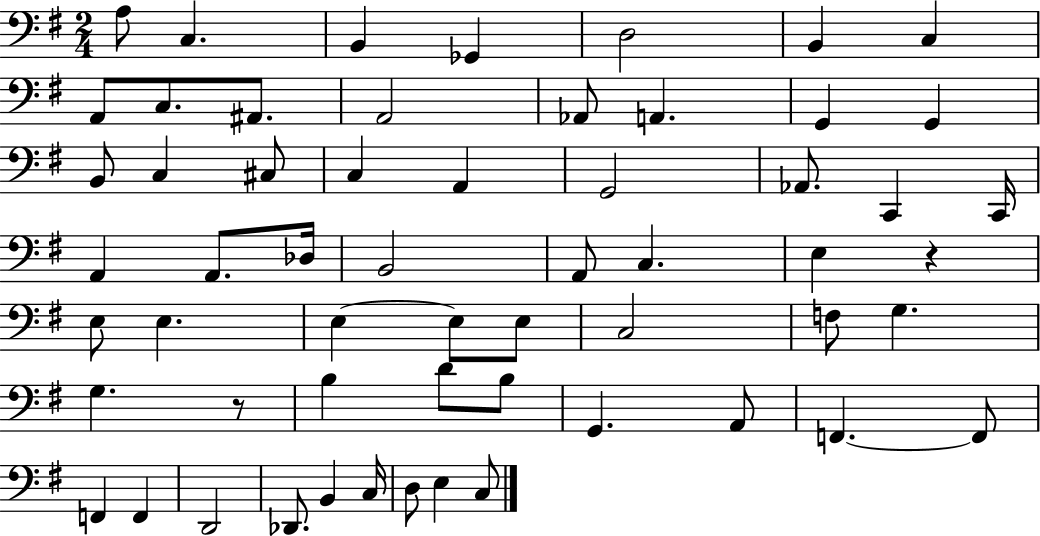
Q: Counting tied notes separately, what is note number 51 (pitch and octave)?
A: Db2